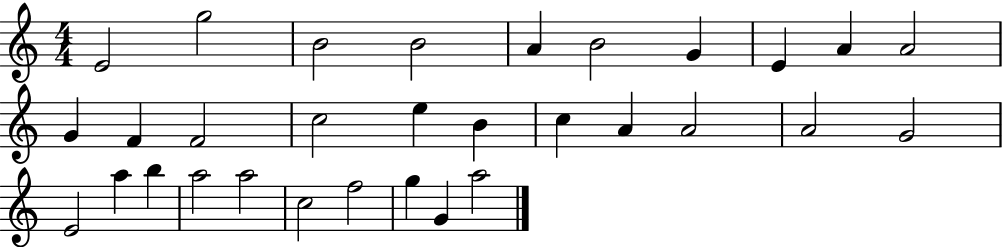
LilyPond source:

{
  \clef treble
  \numericTimeSignature
  \time 4/4
  \key c \major
  e'2 g''2 | b'2 b'2 | a'4 b'2 g'4 | e'4 a'4 a'2 | \break g'4 f'4 f'2 | c''2 e''4 b'4 | c''4 a'4 a'2 | a'2 g'2 | \break e'2 a''4 b''4 | a''2 a''2 | c''2 f''2 | g''4 g'4 a''2 | \break \bar "|."
}